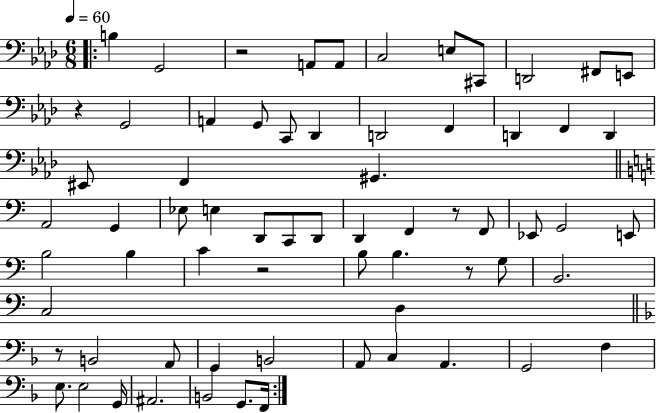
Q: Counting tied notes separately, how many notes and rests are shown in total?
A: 67